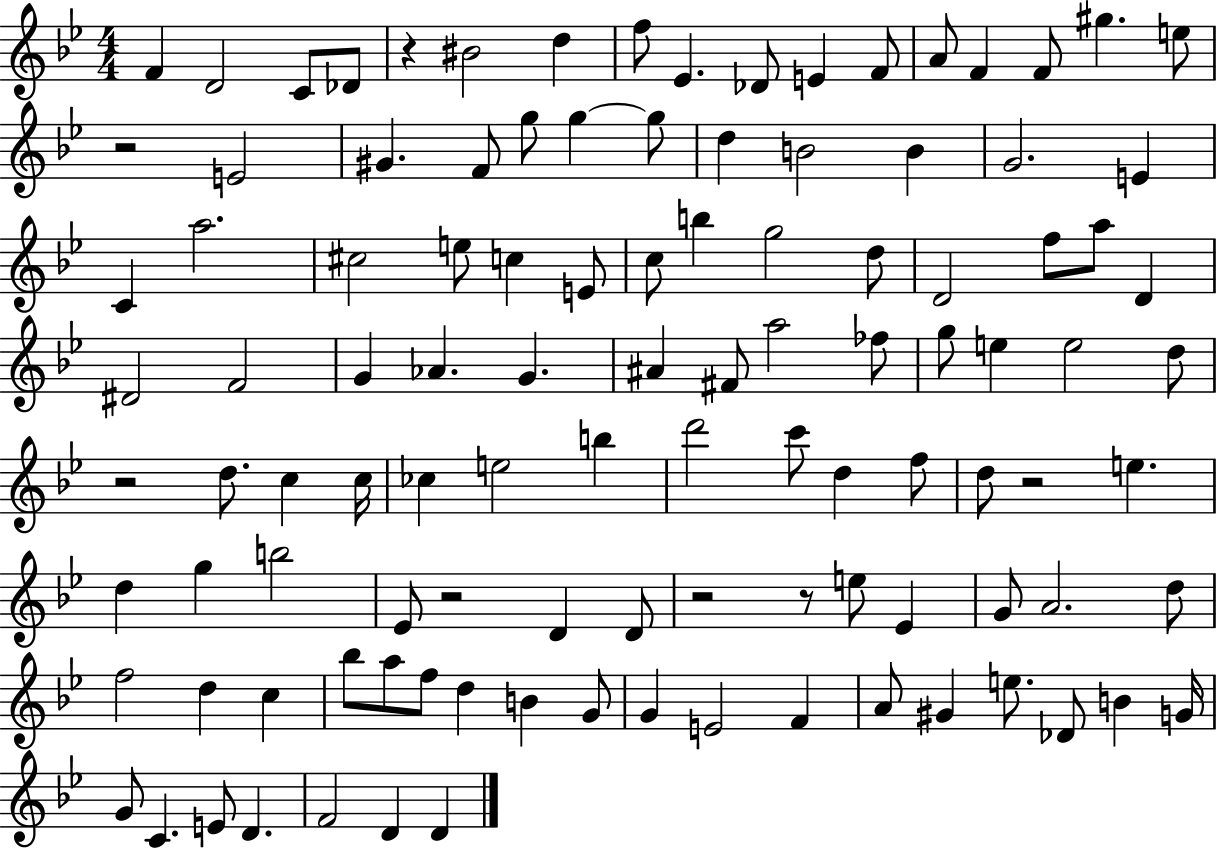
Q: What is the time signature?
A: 4/4